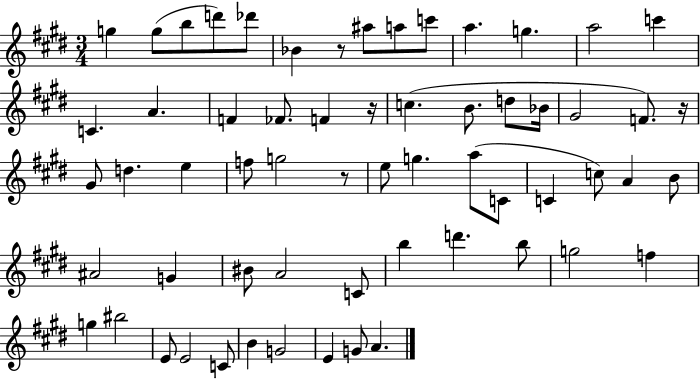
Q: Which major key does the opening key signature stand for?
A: E major